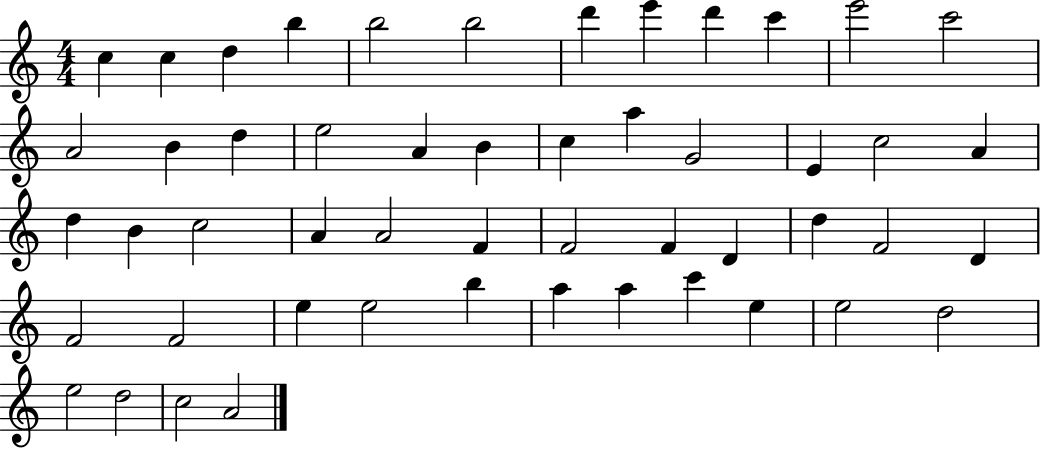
X:1
T:
M:4/4
L:1/8
K:C
c2 c2 d2 b2 | b4 b4 | d'2 e'2 d'2 c'2 | e'4 c'4 |
A4 B2 d2 | e4 A2 B2 | c2 a2 G4 | E2 c4 A2 |
d2 B2 c4 | A2 A4 F2 | F4 F2 D2 | d2 F4 D2 |
F4 F4 | e2 e4 b2 | a2 a2 c'2 e2 | e4 d4 |
e4 d4 | c4 A4 |]